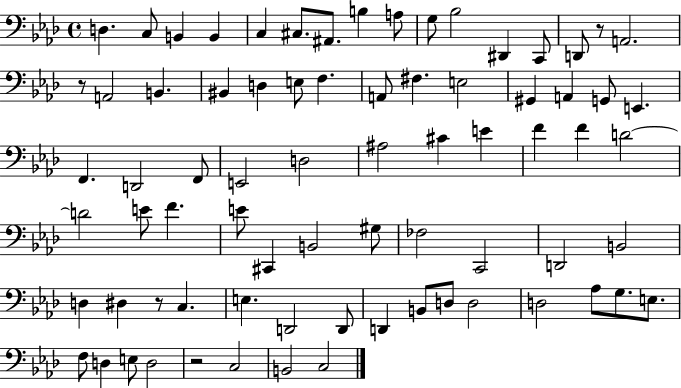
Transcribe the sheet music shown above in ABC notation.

X:1
T:
M:C
L:1/8
K:Ab clef=bass
=D,3 C, =B,,2 =B,,2 | C,2 ^C,3/2 ^A,,3/2 =B,2 =A, | G, B,4 ^D,,2 C,, | =D,, z =A,,6 |
z =A,,4 =B,,3 | ^B,,2 =D,2 =E, F,3 | =A,, ^F,3 =E,4 | ^G,,2 =A,,2 =G,, =E,,3 |
F,,3 =D,,4 F,, | =E,,4 =D,4 | ^A,4 ^C2 =E2 | F2 F2 =D4- |
=D4 =E F3 | =E ^C,,2 =B,,4 ^G, | _F,4 C,,4 | =D,,4 =B,,4 |
=D,2 ^D,2 z C,3 | =E,3 =D,,4 =D,, | =D,,2 =B,, =D, =D,4 | =D,4 A, G,3/2 =E,3/2 |
F, =D,2 =E, =D,4 | z4 C,4 | =B,,4 C,4 |]